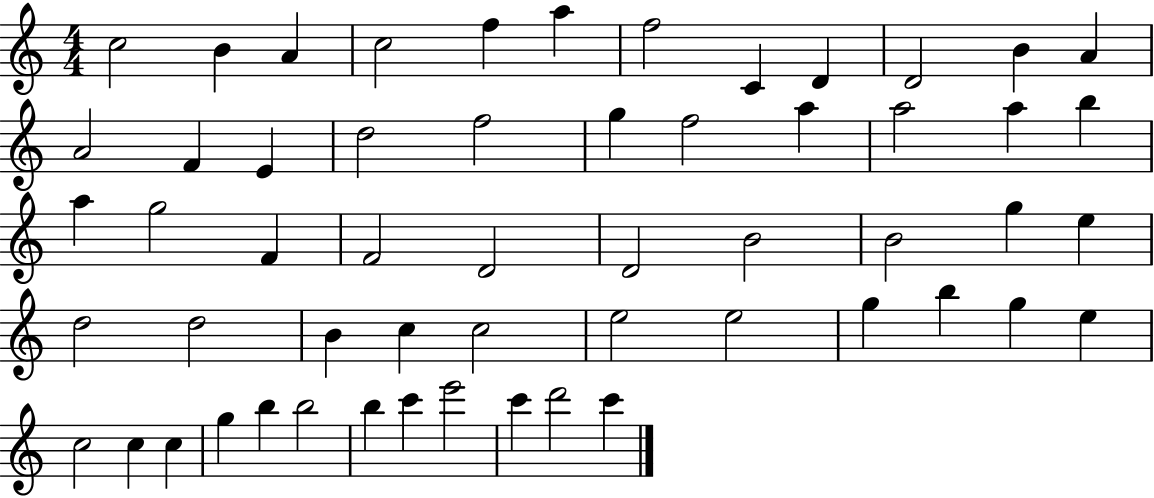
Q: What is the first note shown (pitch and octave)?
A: C5